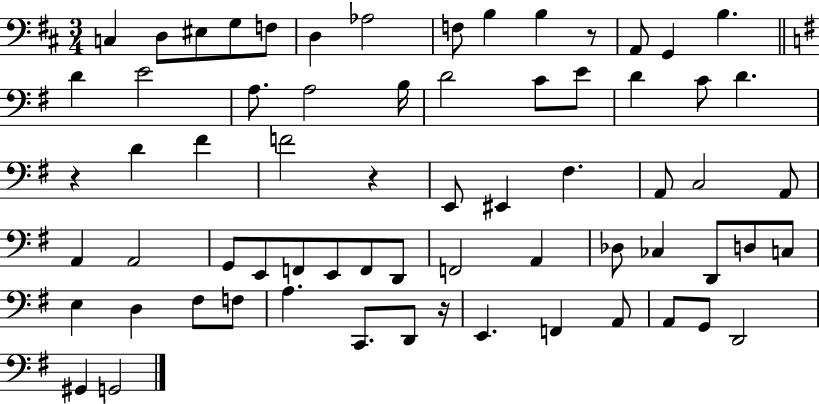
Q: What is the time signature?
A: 3/4